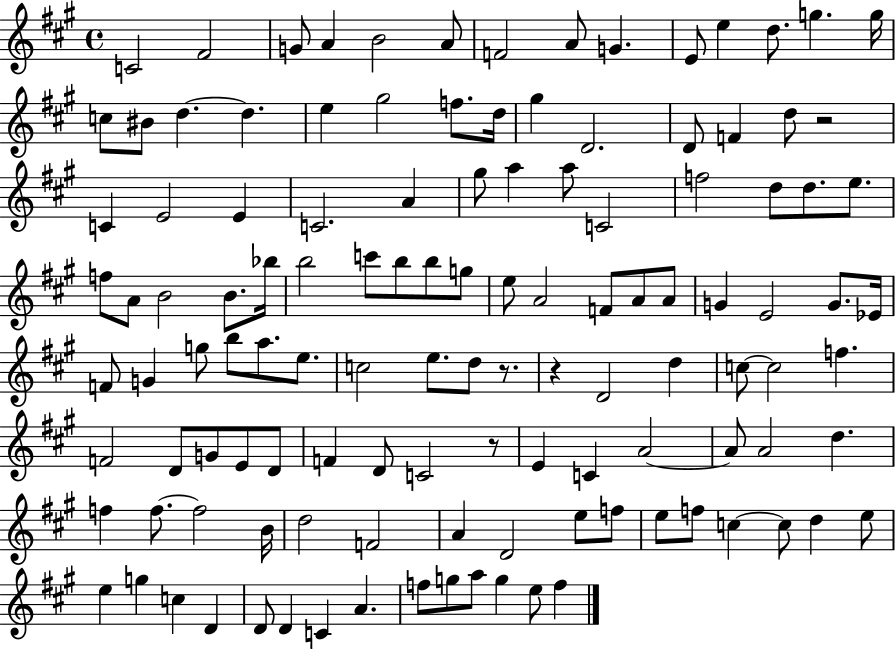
{
  \clef treble
  \time 4/4
  \defaultTimeSignature
  \key a \major
  c'2 fis'2 | g'8 a'4 b'2 a'8 | f'2 a'8 g'4. | e'8 e''4 d''8. g''4. g''16 | \break c''8 bis'8 d''4.~ d''4. | e''4 gis''2 f''8. d''16 | gis''4 d'2. | d'8 f'4 d''8 r2 | \break c'4 e'2 e'4 | c'2. a'4 | gis''8 a''4 a''8 c'2 | f''2 d''8 d''8. e''8. | \break f''8 a'8 b'2 b'8. bes''16 | b''2 c'''8 b''8 b''8 g''8 | e''8 a'2 f'8 a'8 a'8 | g'4 e'2 g'8. ees'16 | \break f'8 g'4 g''8 b''8 a''8. e''8. | c''2 e''8. d''8 r8. | r4 d'2 d''4 | c''8~ c''2 f''4. | \break f'2 d'8 g'8 e'8 d'8 | f'4 d'8 c'2 r8 | e'4 c'4 a'2~ | a'8 a'2 d''4. | \break f''4 f''8.~ f''2 b'16 | d''2 f'2 | a'4 d'2 e''8 f''8 | e''8 f''8 c''4~ c''8 d''4 e''8 | \break e''4 g''4 c''4 d'4 | d'8 d'4 c'4 a'4. | f''8 g''8 a''8 g''4 e''8 f''4 | \bar "|."
}